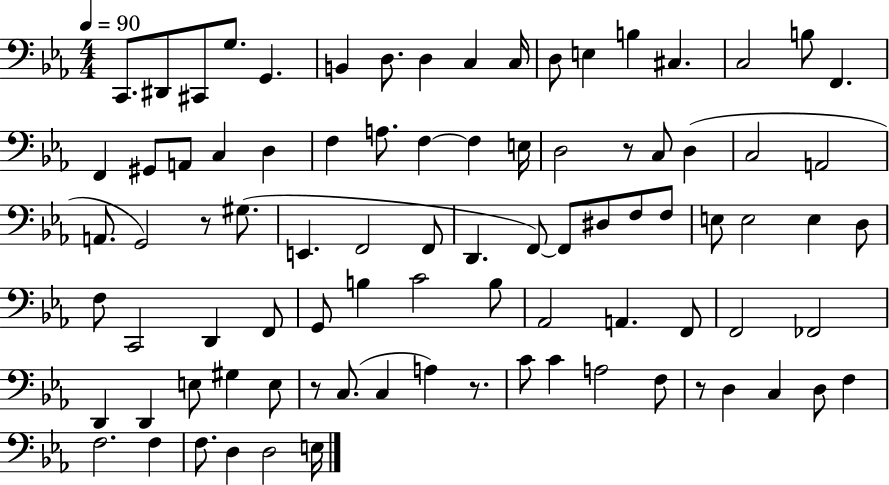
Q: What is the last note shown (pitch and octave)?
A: E3